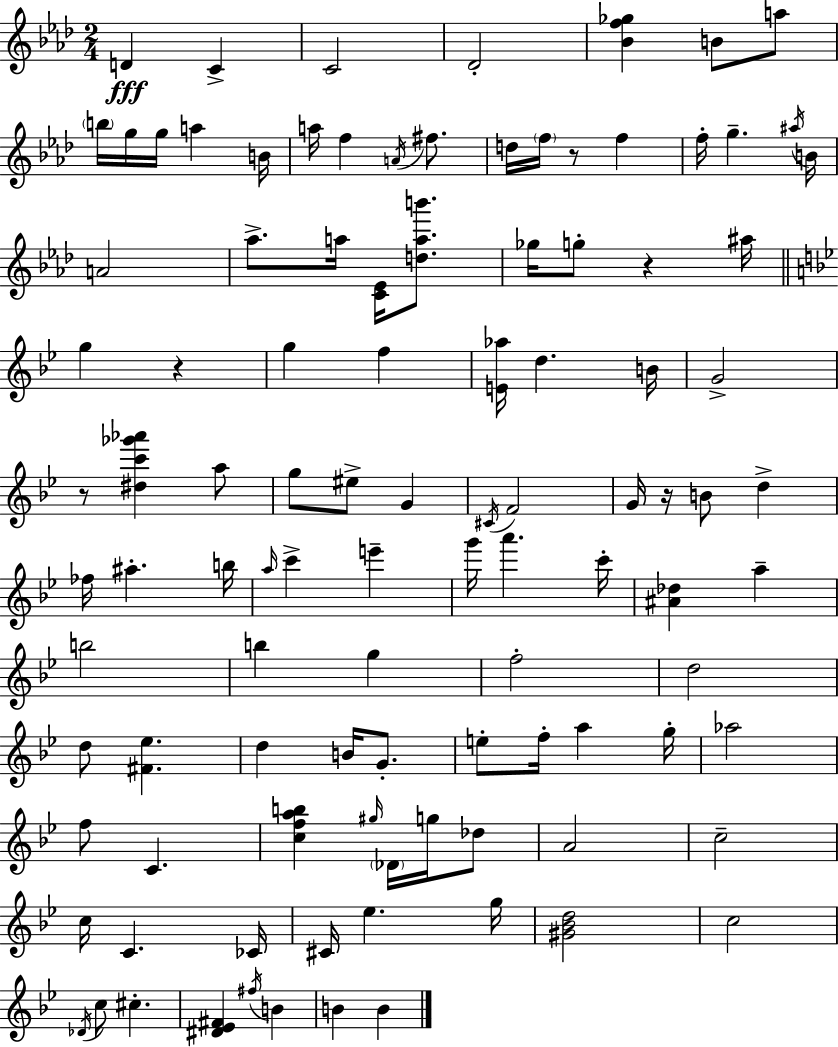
D4/q C4/q C4/h Db4/h [Bb4,F5,Gb5]/q B4/e A5/e B5/s G5/s G5/s A5/q B4/s A5/s F5/q {A4/s} F#5/e. D5/s F5/s R/e F5/q F5/s G5/q. {A#5/s} B4/s A4/h Ab5/e. A5/s [C4,Eb4]/s [D5,A5,B6]/e. Gb5/s G5/e R/q A#5/s G5/q R/q G5/q F5/q [E4,Ab5]/s D5/q. B4/s G4/h R/e [D#5,C6,Gb6,Ab6]/q A5/e G5/e E#5/e G4/q {C#4/s} F4/h G4/s R/s B4/e D5/q Fb5/s A#5/q. B5/s {A5/s} C6/q E6/q G6/s A6/q. C6/s [A#4,Db5]/q A5/q B5/h B5/q G5/q F5/h D5/h D5/e [F#4,Eb5]/q. D5/q B4/s G4/e. E5/e F5/s A5/q G5/s Ab5/h F5/e C4/q. [C5,F5,A5,B5]/q {G#5/s} Db4/s G5/s Db5/e A4/h C5/h C5/s C4/q. Cb4/s C#4/s Eb5/q. G5/s [G#4,Bb4,D5]/h C5/h {Db4/s} C5/e C#5/q. [D#4,Eb4,F#4]/q {F#5/s} B4/q B4/q B4/q